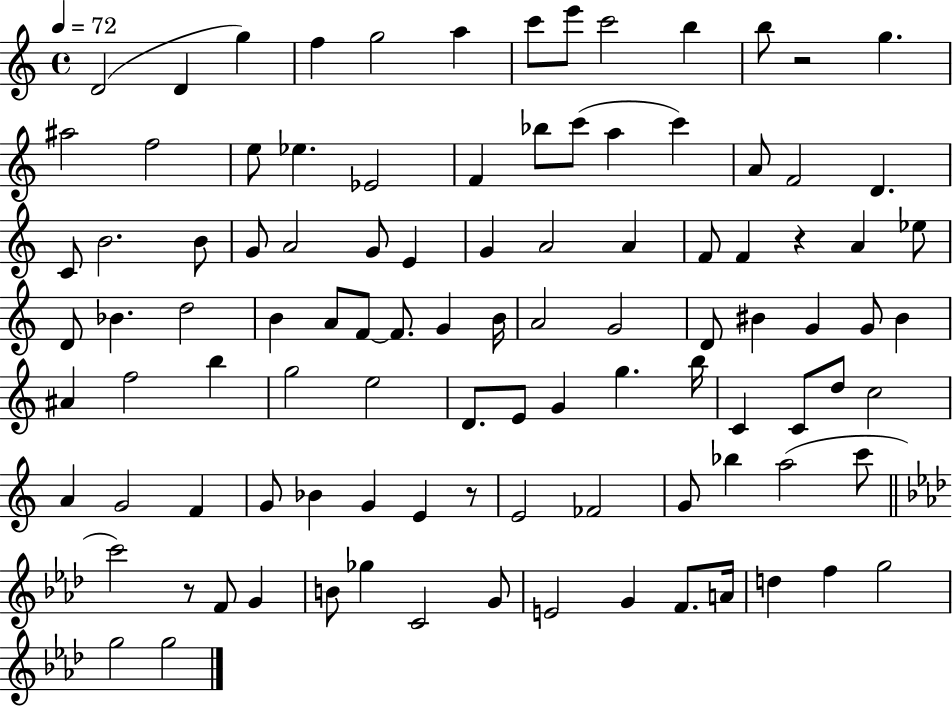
D4/h D4/q G5/q F5/q G5/h A5/q C6/e E6/e C6/h B5/q B5/e R/h G5/q. A#5/h F5/h E5/e Eb5/q. Eb4/h F4/q Bb5/e C6/e A5/q C6/q A4/e F4/h D4/q. C4/e B4/h. B4/e G4/e A4/h G4/e E4/q G4/q A4/h A4/q F4/e F4/q R/q A4/q Eb5/e D4/e Bb4/q. D5/h B4/q A4/e F4/e F4/e. G4/q B4/s A4/h G4/h D4/e B#4/q G4/q G4/e B#4/q A#4/q F5/h B5/q G5/h E5/h D4/e. E4/e G4/q G5/q. B5/s C4/q C4/e D5/e C5/h A4/q G4/h F4/q G4/e Bb4/q G4/q E4/q R/e E4/h Fb4/h G4/e Bb5/q A5/h C6/e C6/h R/e F4/e G4/q B4/e Gb5/q C4/h G4/e E4/h G4/q F4/e. A4/s D5/q F5/q G5/h G5/h G5/h